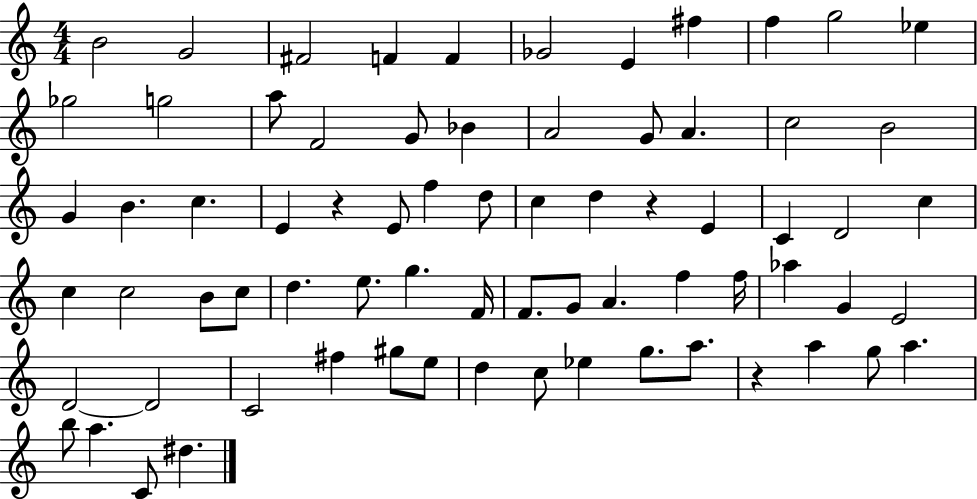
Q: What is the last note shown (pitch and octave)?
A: D#5